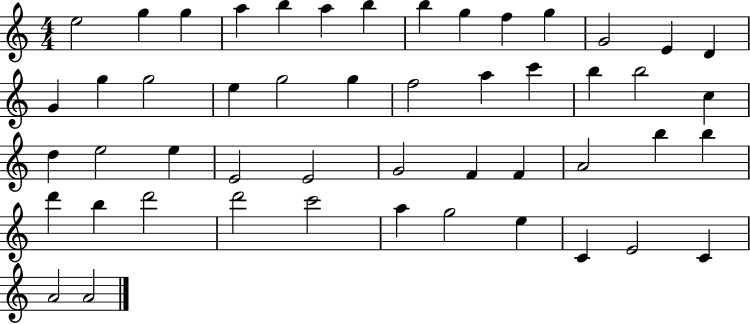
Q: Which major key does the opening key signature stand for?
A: C major